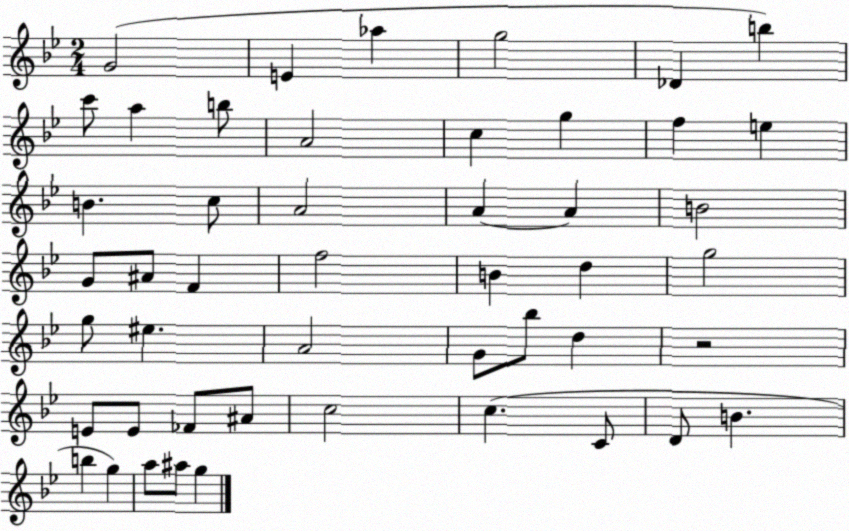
X:1
T:
M:2/4
L:1/8
K:Bb
(G4 | =E2 _a2 | g4 | _D2 =b2) |
c' a2 =b | A4 | c2 g2 | f2 =e2 |
=B3 c | A4 | A2- A2 | =B4 |
G ^A F2 | f4 | =B2 d2 | g4 |
g ^e3 | A4 | G b d2 | z4 |
=E =E _F ^A | c4 | (c3 C | D =B3 |
=b2 g2) | a ^a g2 |]